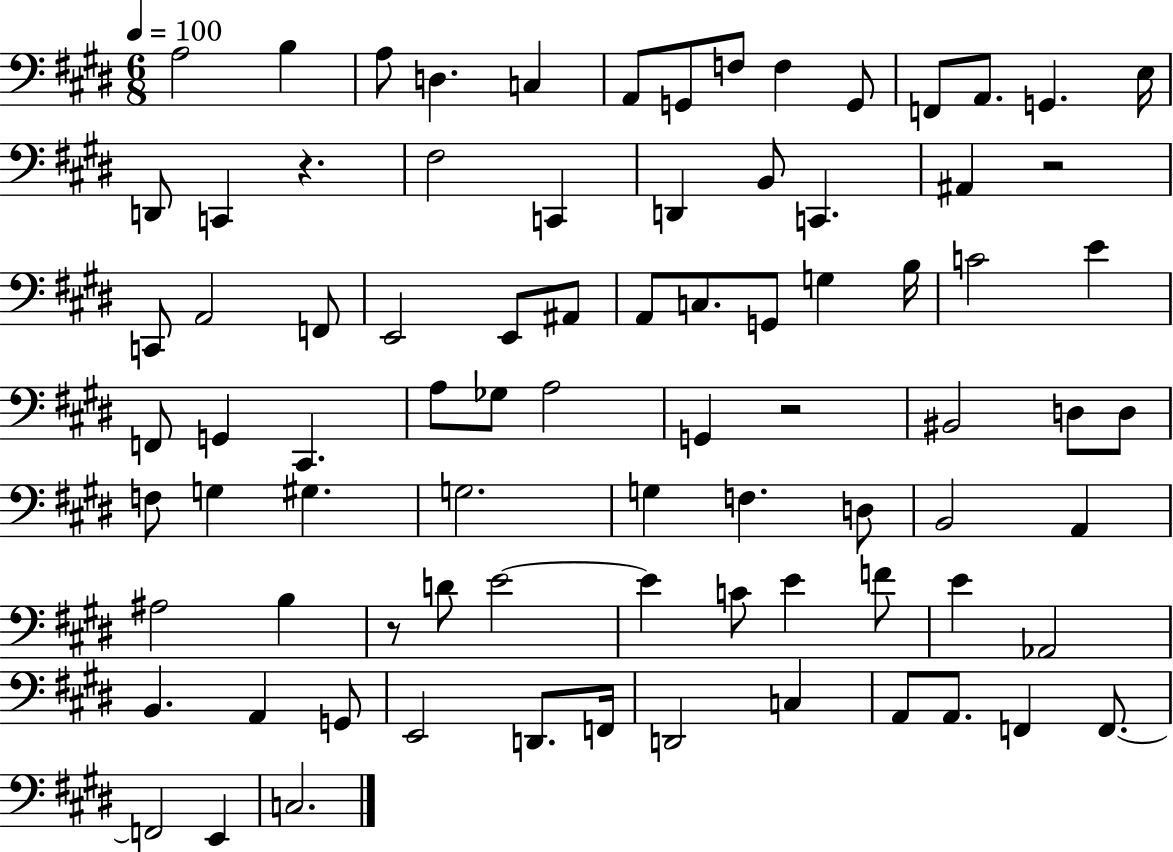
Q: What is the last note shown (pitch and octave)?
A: C3